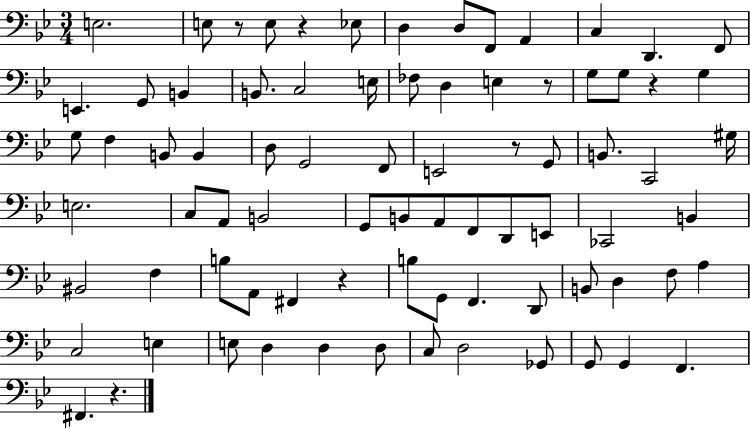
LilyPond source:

{
  \clef bass
  \numericTimeSignature
  \time 3/4
  \key bes \major
  e2. | e8 r8 e8 r4 ees8 | d4 d8 f,8 a,4 | c4 d,4. f,8 | \break e,4. g,8 b,4 | b,8. c2 e16 | fes8 d4 e4 r8 | g8 g8 r4 g4 | \break g8 f4 b,8 b,4 | d8 g,2 f,8 | e,2 r8 g,8 | b,8. c,2 gis16 | \break e2. | c8 a,8 b,2 | g,8 b,8 a,8 f,8 d,8 e,8 | ces,2 b,4 | \break bis,2 f4 | b8 a,8 fis,4 r4 | b8 g,8 f,4. d,8 | b,8 d4 f8 a4 | \break c2 e4 | e8 d4 d4 d8 | c8 d2 ges,8 | g,8 g,4 f,4. | \break fis,4. r4. | \bar "|."
}